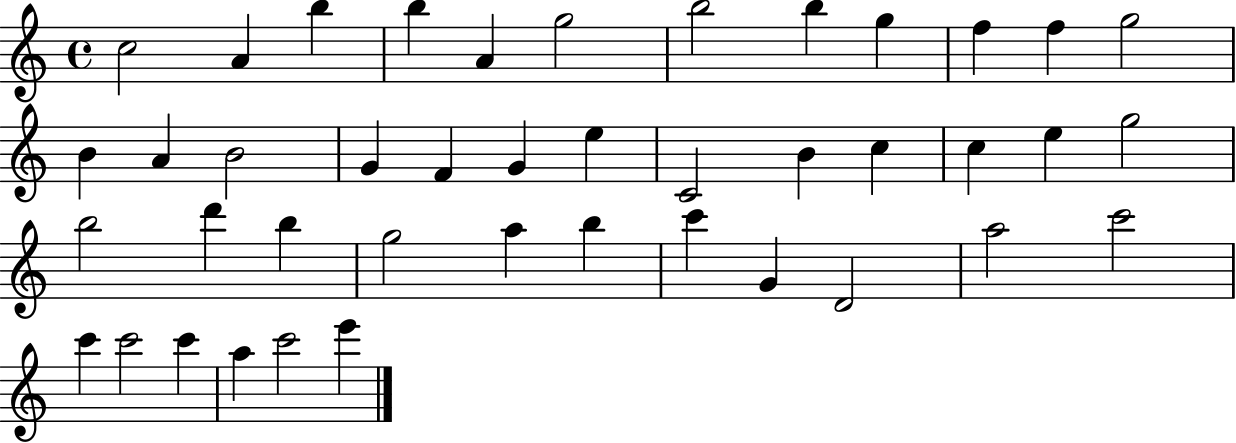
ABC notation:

X:1
T:
M:C
L:1/8
K:C
c4 A2 b2 | b2 A2 g4 | b4 b2 g2 | f2 f2 g4 |
B2 A2 B4 | G2 F2 G2 e2 | C4 B2 c2 | c2 e2 g4 |
b4 d'2 b2 | g4 a2 b2 | c'2 G2 D4 | a4 c'4 |
c'2 c'4 c'2 | a2 c'4 e'2 |]